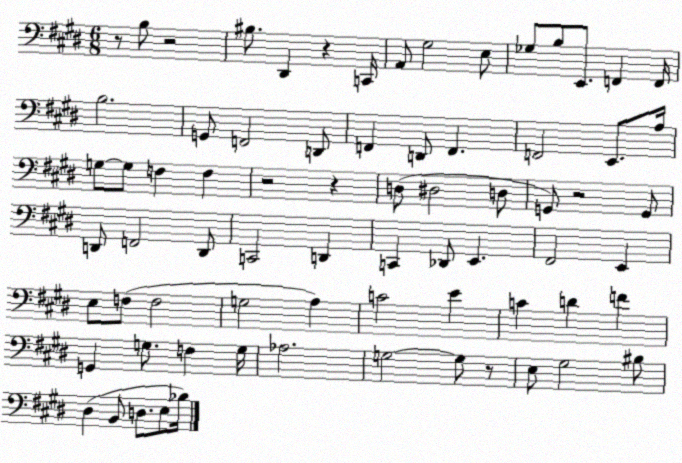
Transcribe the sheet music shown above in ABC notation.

X:1
T:
M:6/8
L:1/8
K:E clef=bass
z B, z4 | ^B,3/2 D,,2 z2 =C,,/2 | A,, G,4 E, | _G, B, E,,3/2 =F,,2 =F,,/2 |
B,6 | =G,, =F,,4 =D,, | =F,,2 =D,, =F,,3 | =F,,4 E,,3/2 A,/2 |
=G,- =G, =F,2 =F,2 | z4 z2 | (=D, ^D,4 =D, | =G,,) z4 =G,, |
=D,, =F,,4 =D,, | =C,,4 =D,,2 | =C,,2 _D,, E,,3 | F,,4 E,,2 |
E, (=F, =F,4 | =G,4 A,2) | =C4 E2 | =C2 =D2 =F2 |
=G,,2 =G,3/2 =F,2 =G,/2 | _A,6 | =G,4- =G, z | E, G,4 ^B, |
(D,2 B,, =D,3/2 E, _B,/2) |]